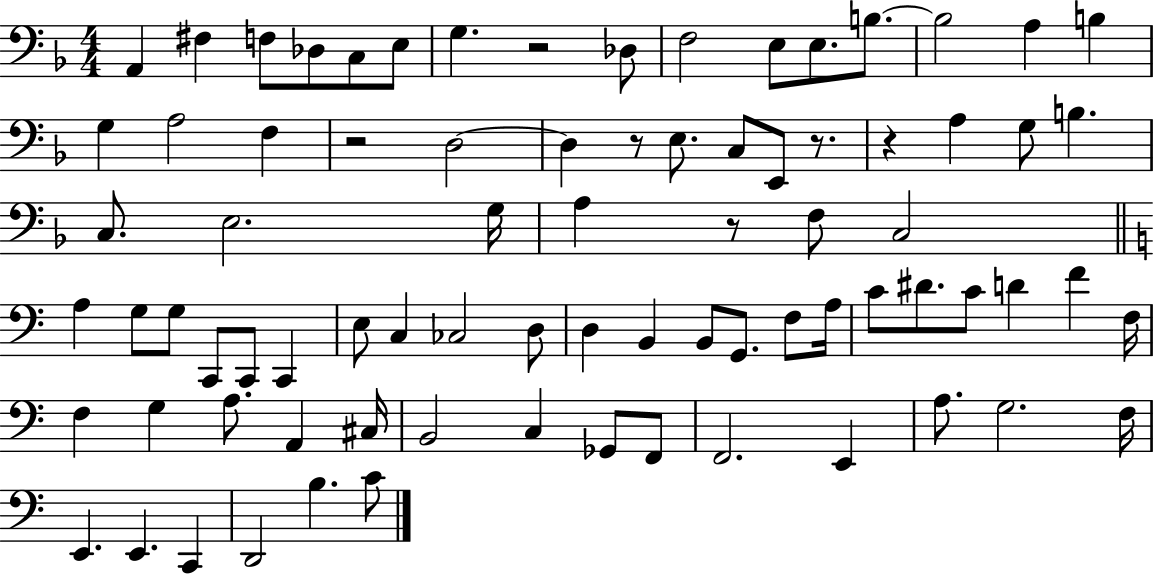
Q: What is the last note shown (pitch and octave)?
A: C4